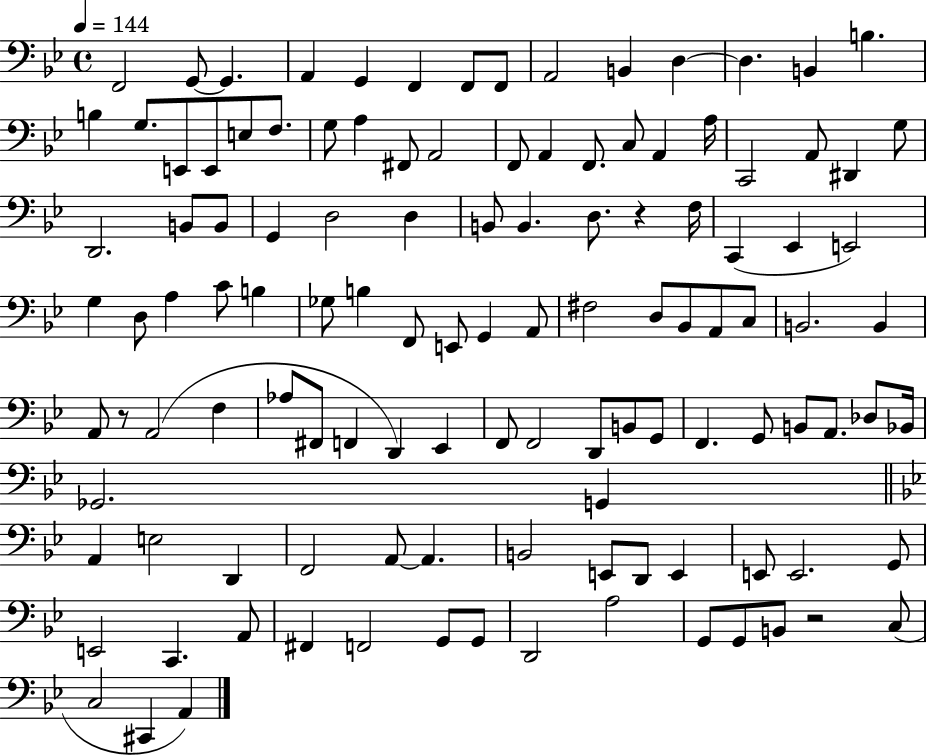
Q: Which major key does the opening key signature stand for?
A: Bb major